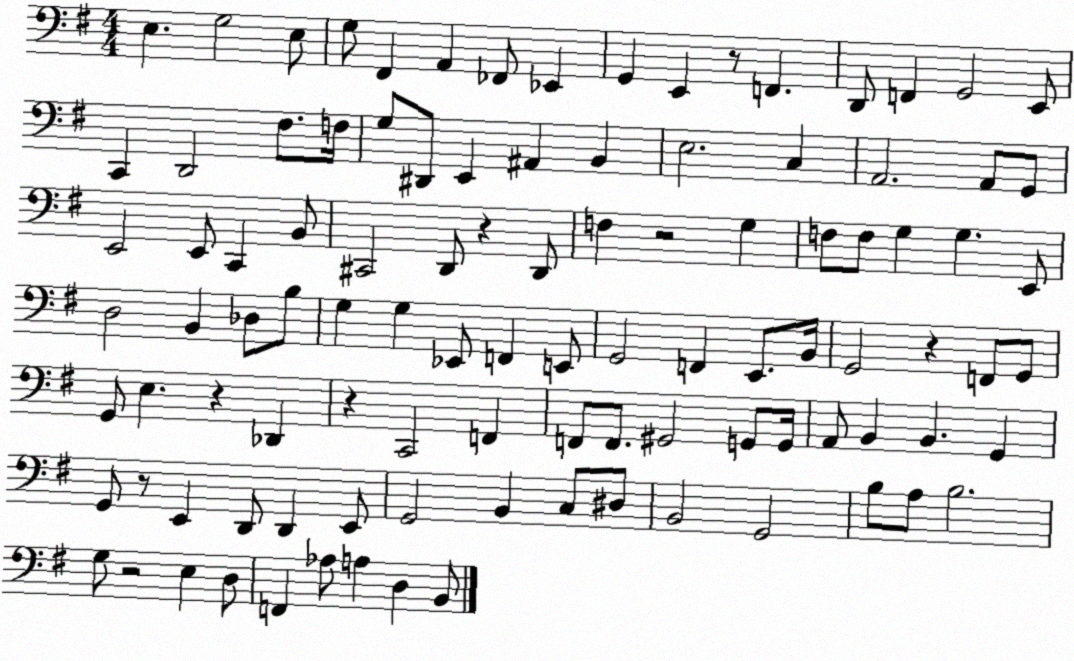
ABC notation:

X:1
T:
M:4/4
L:1/8
K:G clef=bass
E,3 G,4 E, | G, F,,2 A,,2 _F,, _E,,2 | G,,2 E,,2 z =F,,3 | D,, =F,,2 G,,4 E,, |
C,,2 D,,4 F,3/2 =F,/2 | G, ^D,, E,,2 ^A,,2 B,,2 | E,6 C,2 | A,,6 A,, G,, |
E,,4 E,, C,,2 B,, | ^C,,4 D,, z2 D,, | =F,2 z4 G,2 | =F, =F, G,2 G,3 E,, |
D,4 B,,2 _D, B, | G,2 G,2 _E,, =F,,2 =E,, | G,,4 =F,,2 E,,3/2 B,,/2 | G,,4 z2 =F,, G,, |
G,, E,3 z2 _D,,2 | z2 C,,4 =F,,2 | =F,, =F,,3/2 ^G,,4 =G,, =G,,/2 | A,, B,,2 B,,3 G,,2 |
G,, z E,,2 D,, D,,2 E,, | G,,4 B,,2 C, ^D, | B,,4 G,,4 | B, A, B,6 |
G, z4 E,2 D, | =F,,2 _A, =A,2 D,2 B,, |]